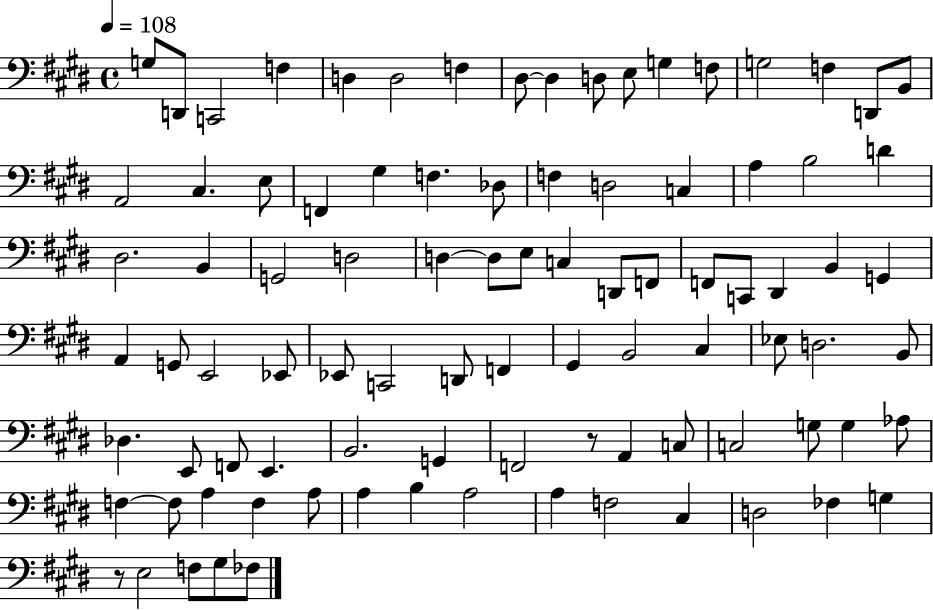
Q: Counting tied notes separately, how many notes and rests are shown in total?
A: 92